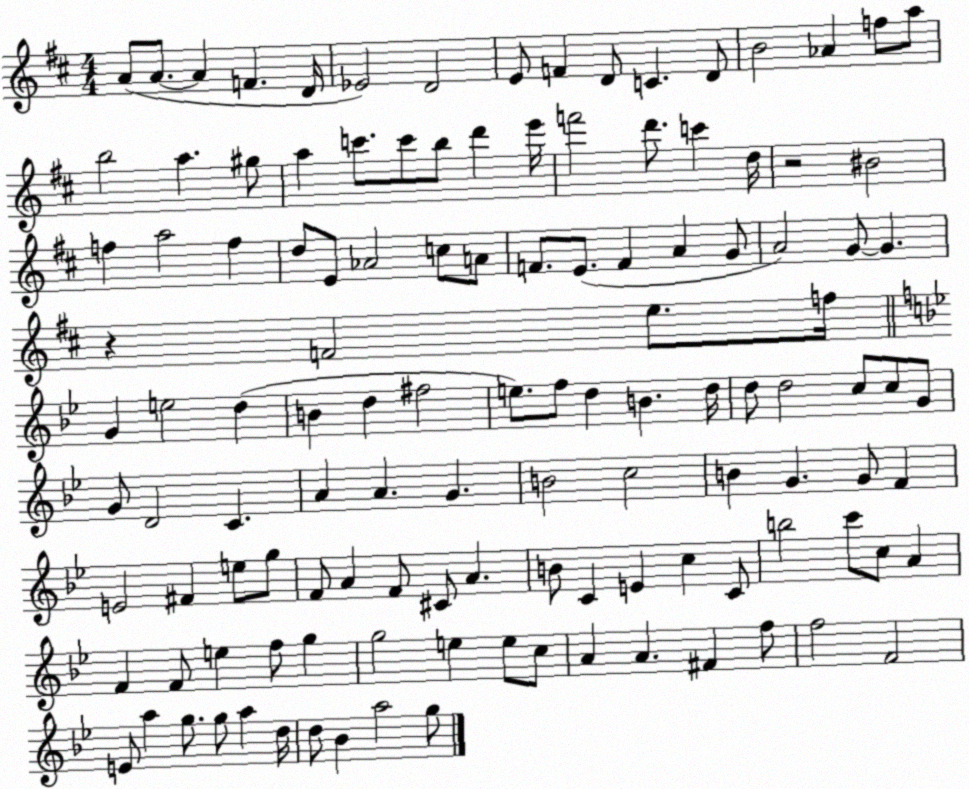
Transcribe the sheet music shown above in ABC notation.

X:1
T:
M:4/4
L:1/8
K:D
(A A3/2- A2 =F3 D/2 | _E4) D4 | E =F2 D =C3 D | B4 _A2 =f =a |
b4 a3 ^g | a2 =c'3/2 =c' b d'2 e'/2 | =f'4 d'3/2 =c'2 d/2 | z4 ^B4 |
=f2 a4 =f2 | d E _A4 =c =A | =F3/2 (E3/2 =F2 A2 G | A4) G- G3 |
z2 =F4 e3/2 =f/2 ||
K:Gm
G2 =e4 (d2 | =B2 d2 ^f4 | =e3/2) f d2 =B3 d/2 | d d4 c c G |
G D4 C3 | A2 A3 G3 | =B4 c4 | =B2 G3 G F2 |
=E4 ^F2 =e g | F A2 F ^C A3 | =B C2 =E2 c2 C | =b4 c' c A2 |
F2 F =e2 f g2 | g4 =e2 =e c | A2 A3 ^F2 =f | f4 F4 |
=E a2 g3/2 g a2 d/2 | d B2 a4 g |]